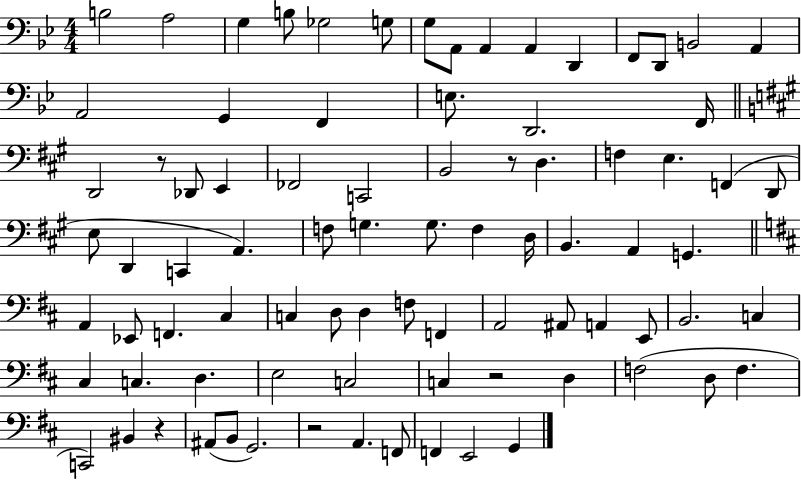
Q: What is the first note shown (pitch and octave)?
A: B3